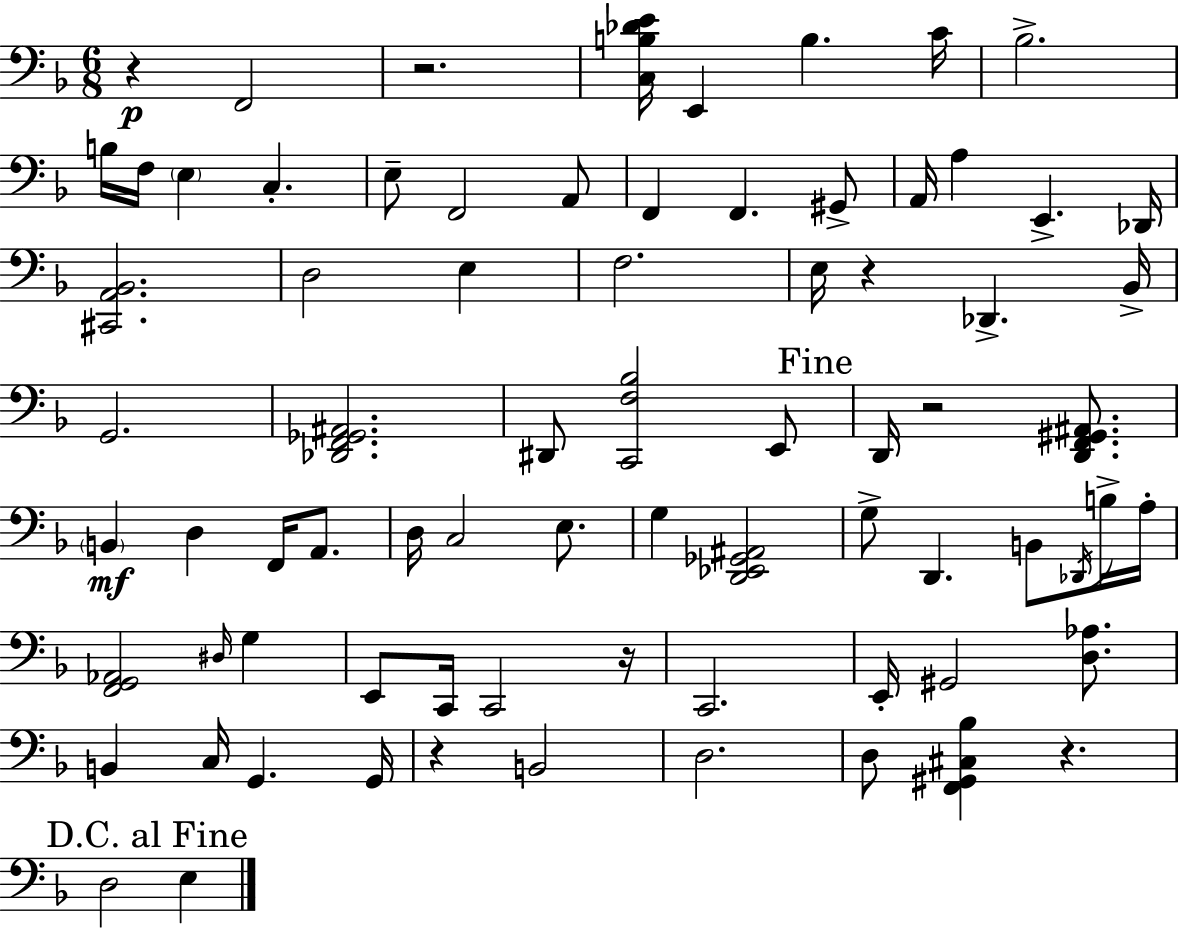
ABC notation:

X:1
T:
M:6/8
L:1/8
K:F clef=bass
!p!z2 F,,4 | z6 | [C,=B,_DE]/2 E,,2 =B,3 C/2 | !accent!B,6 |
=B,/2 F,/2 E,2 .C,3 | !tenuto!E, F,,4 A,, | F,,2 F,,3 !accent!^G,, | A,,/2 A,2 !accent!E,,3 _D,,/2 |
[^C,,A,,B,,]6 | D,4 E,2 | F,6 | E,/2 z2 !accent!_D,,3 !accent!B,,/2 |
G,,6 | [_D,,F,,_G,,^A,,]6 | ^D,, [C,,F,B,]4 E,, "^Fine"| D,,/2 z4 [D,,F,,^G,,^A,,]3/2 |
!mf!=B,,2 D,2 F,,/2 A,,3/2 | D,/2 C,4 E,3/2 | G,2 [D,,_E,,_G,,^A,,]4 | !accent!G, D,,3 =B,, {/_D,,/2} !accent!=B,/2 .A,/2 |
[F,,G,,_A,,]4 {^D,/2} G,2 | E,, C,,/2 C,,4 z/2 | C,,6 | .E,,/2 ^G,,4 [D,_A,]3/2 |
=B,,2 C,/2 G,,3 G,,/2 | z2 =B,,4 | D,6 | D, [F,,^G,,^C,B,]2 z3 |
D,4 E,2 "^D.C. al Fine"|]